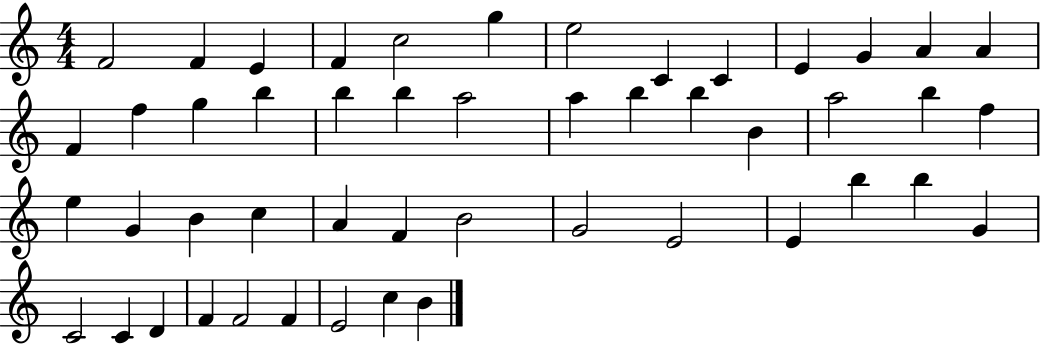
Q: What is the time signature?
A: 4/4